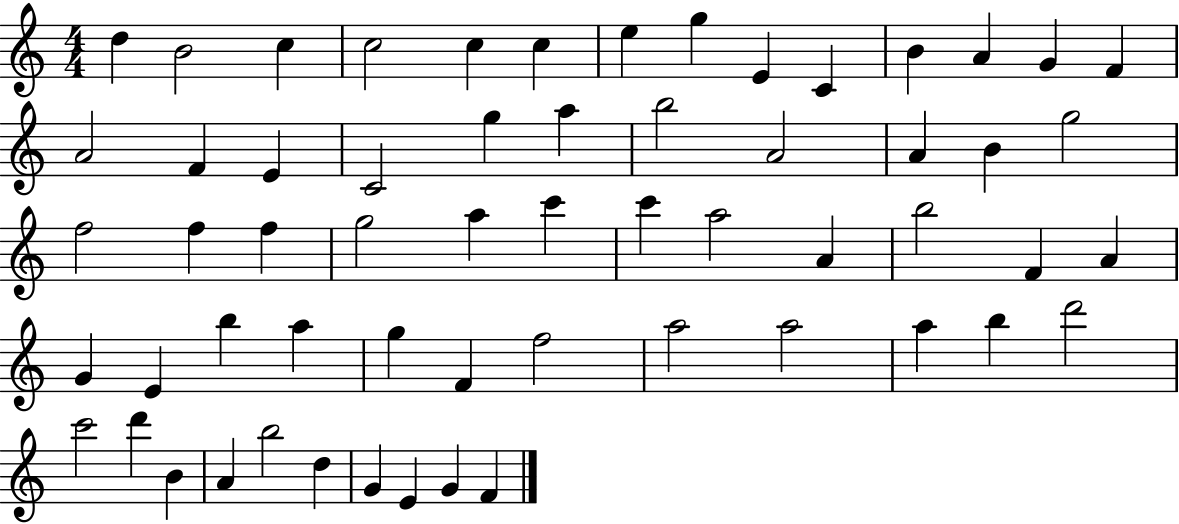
X:1
T:
M:4/4
L:1/8
K:C
d2 B4 c2 | c4 c2 c2 | e2 g2 E2 C2 | B2 A2 G2 F2 |
A4 F2 E2 | C4 g2 a2 | b4 A4 | A2 B2 g4 |
f4 f2 f2 | g4 a2 c'2 | c'2 a4 A2 | b4 F2 A2 |
G2 E2 b2 a2 | g2 F2 f4 | a4 a4 | a2 b2 d'4 |
c'4 d'2 B2 | A2 b4 d2 | G2 E2 G2 F2 |]